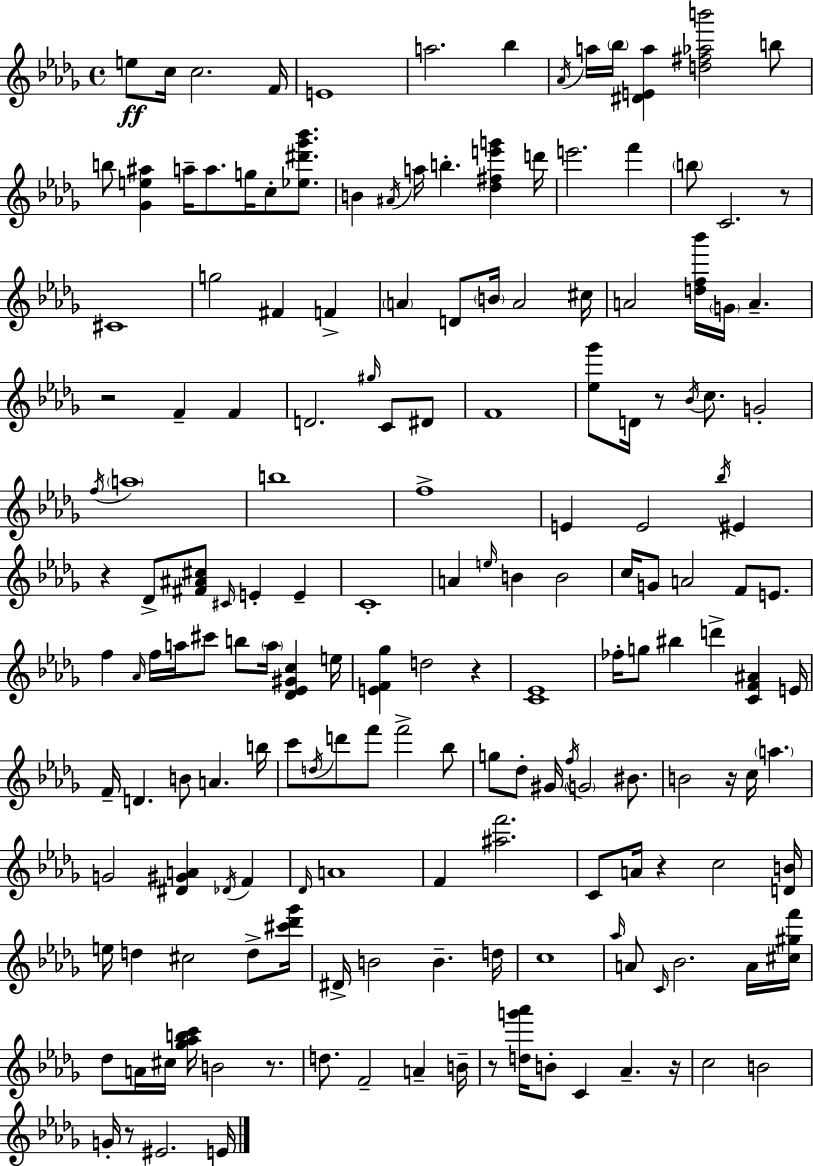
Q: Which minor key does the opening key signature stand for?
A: Bb minor